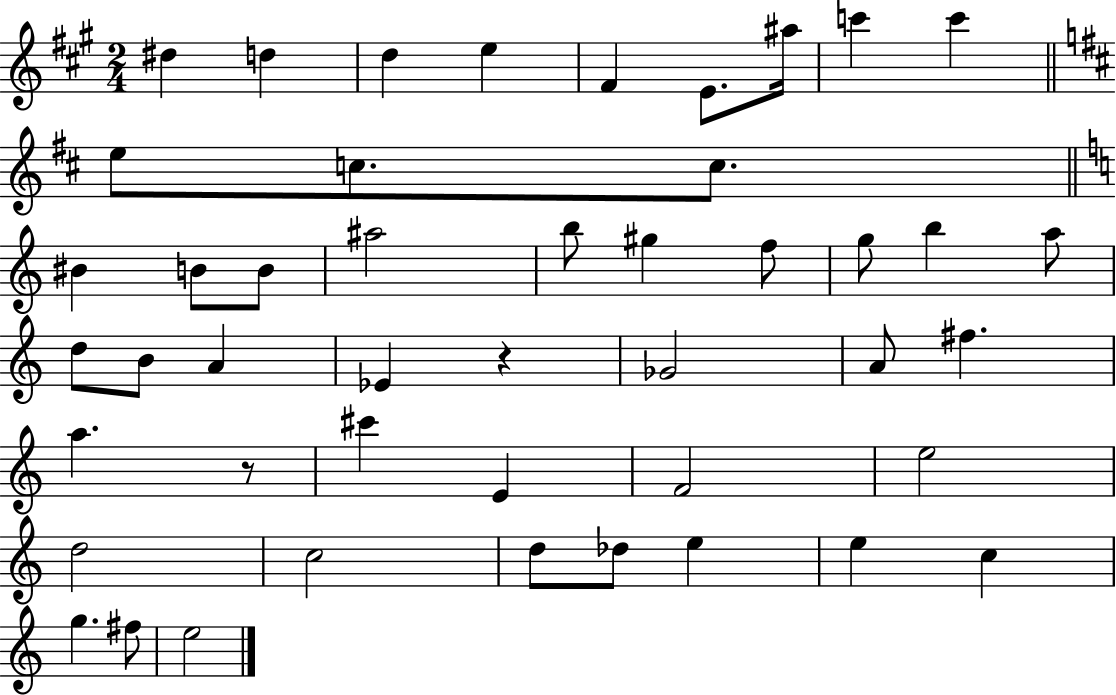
D#5/q D5/q D5/q E5/q F#4/q E4/e. A#5/s C6/q C6/q E5/e C5/e. C5/e. B#4/q B4/e B4/e A#5/h B5/e G#5/q F5/e G5/e B5/q A5/e D5/e B4/e A4/q Eb4/q R/q Gb4/h A4/e F#5/q. A5/q. R/e C#6/q E4/q F4/h E5/h D5/h C5/h D5/e Db5/e E5/q E5/q C5/q G5/q. F#5/e E5/h